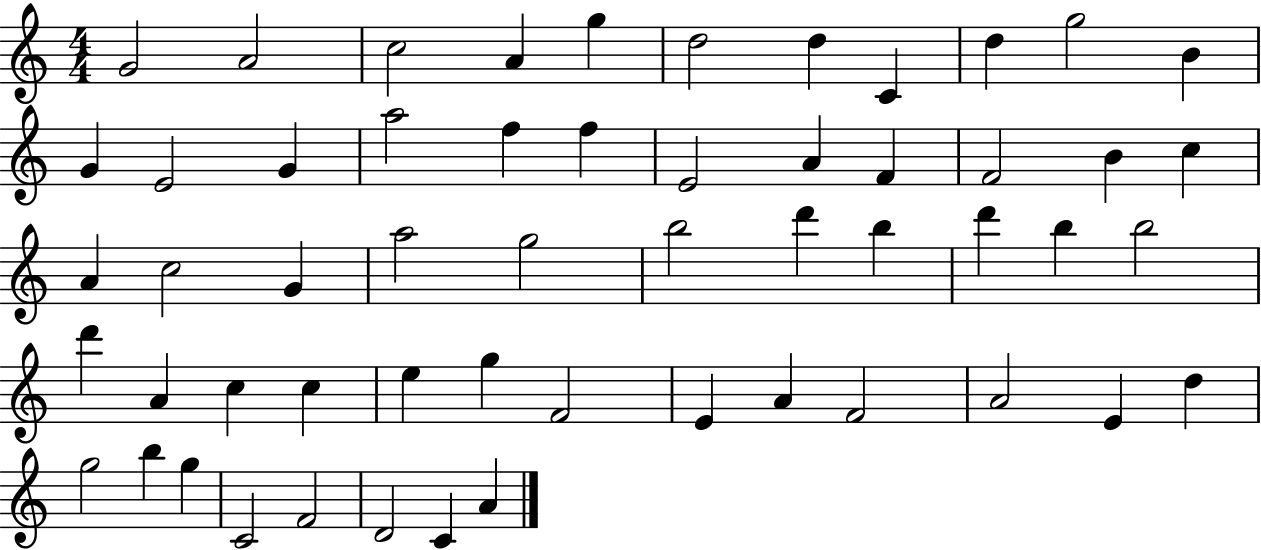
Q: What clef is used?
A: treble